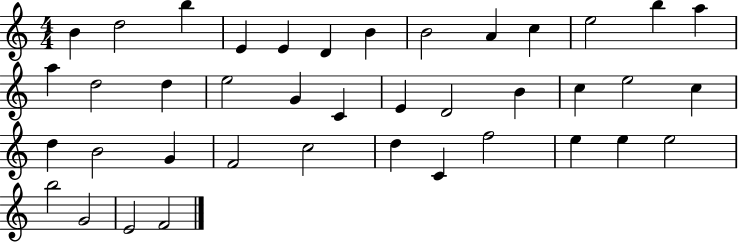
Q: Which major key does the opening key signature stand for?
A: C major